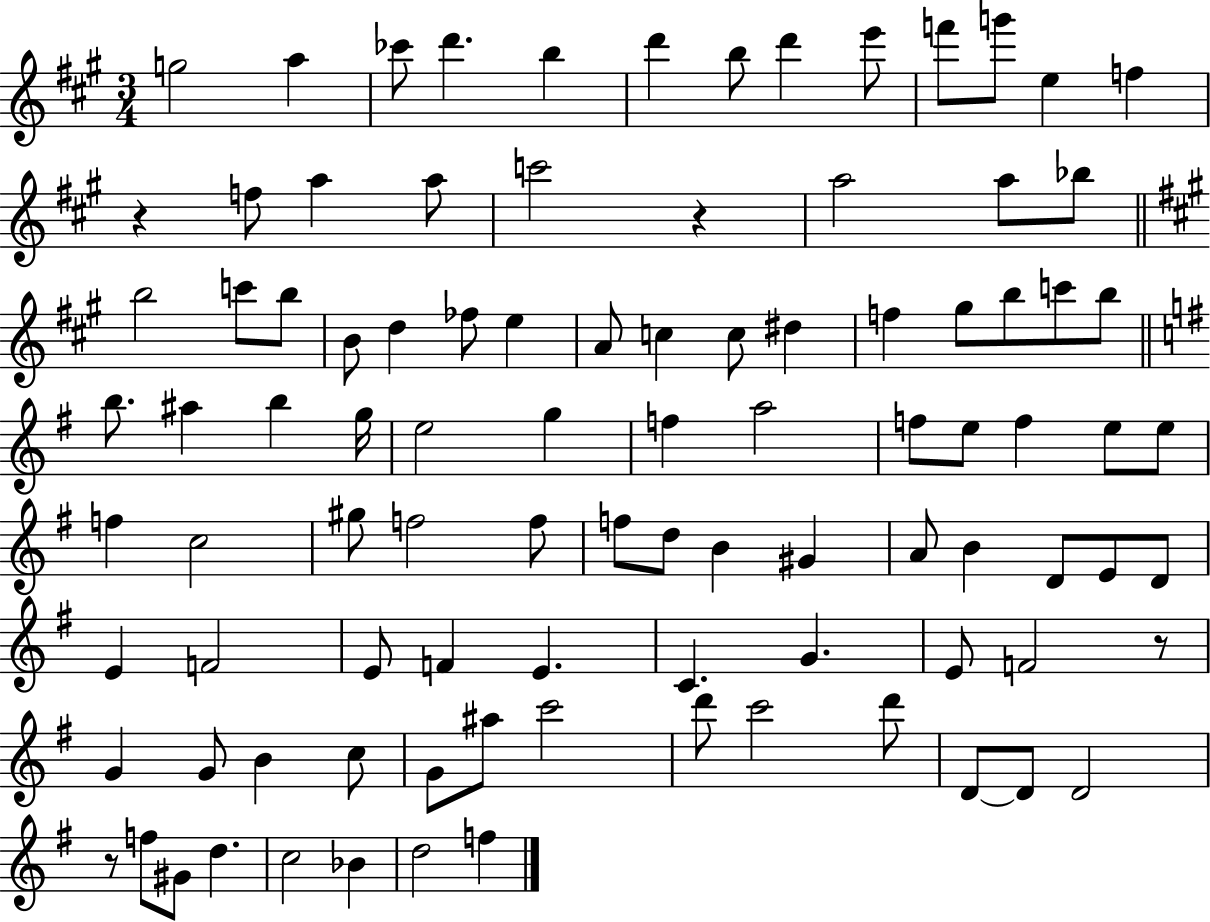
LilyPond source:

{
  \clef treble
  \numericTimeSignature
  \time 3/4
  \key a \major
  g''2 a''4 | ces'''8 d'''4. b''4 | d'''4 b''8 d'''4 e'''8 | f'''8 g'''8 e''4 f''4 | \break r4 f''8 a''4 a''8 | c'''2 r4 | a''2 a''8 bes''8 | \bar "||" \break \key a \major b''2 c'''8 b''8 | b'8 d''4 fes''8 e''4 | a'8 c''4 c''8 dis''4 | f''4 gis''8 b''8 c'''8 b''8 | \break \bar "||" \break \key g \major b''8. ais''4 b''4 g''16 | e''2 g''4 | f''4 a''2 | f''8 e''8 f''4 e''8 e''8 | \break f''4 c''2 | gis''8 f''2 f''8 | f''8 d''8 b'4 gis'4 | a'8 b'4 d'8 e'8 d'8 | \break e'4 f'2 | e'8 f'4 e'4. | c'4. g'4. | e'8 f'2 r8 | \break g'4 g'8 b'4 c''8 | g'8 ais''8 c'''2 | d'''8 c'''2 d'''8 | d'8~ d'8 d'2 | \break r8 f''8 gis'8 d''4. | c''2 bes'4 | d''2 f''4 | \bar "|."
}